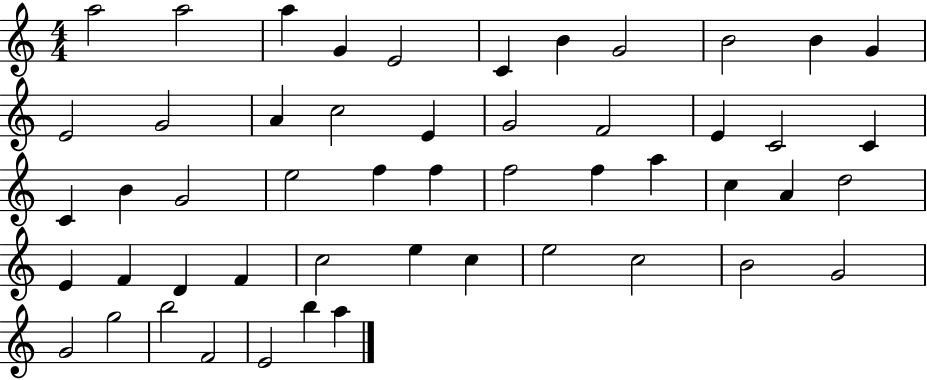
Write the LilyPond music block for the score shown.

{
  \clef treble
  \numericTimeSignature
  \time 4/4
  \key c \major
  a''2 a''2 | a''4 g'4 e'2 | c'4 b'4 g'2 | b'2 b'4 g'4 | \break e'2 g'2 | a'4 c''2 e'4 | g'2 f'2 | e'4 c'2 c'4 | \break c'4 b'4 g'2 | e''2 f''4 f''4 | f''2 f''4 a''4 | c''4 a'4 d''2 | \break e'4 f'4 d'4 f'4 | c''2 e''4 c''4 | e''2 c''2 | b'2 g'2 | \break g'2 g''2 | b''2 f'2 | e'2 b''4 a''4 | \bar "|."
}